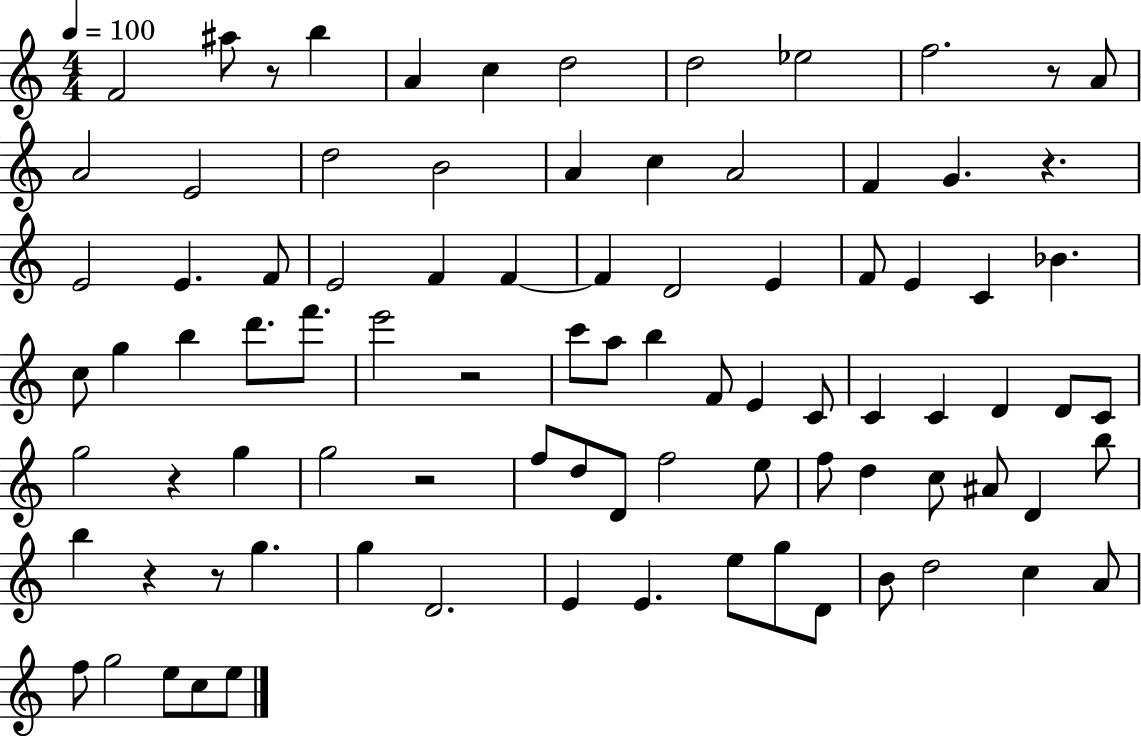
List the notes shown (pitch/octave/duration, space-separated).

F4/h A#5/e R/e B5/q A4/q C5/q D5/h D5/h Eb5/h F5/h. R/e A4/e A4/h E4/h D5/h B4/h A4/q C5/q A4/h F4/q G4/q. R/q. E4/h E4/q. F4/e E4/h F4/q F4/q F4/q D4/h E4/q F4/e E4/q C4/q Bb4/q. C5/e G5/q B5/q D6/e. F6/e. E6/h R/h C6/e A5/e B5/q F4/e E4/q C4/e C4/q C4/q D4/q D4/e C4/e G5/h R/q G5/q G5/h R/h F5/e D5/e D4/e F5/h E5/e F5/e D5/q C5/e A#4/e D4/q B5/e B5/q R/q R/e G5/q. G5/q D4/h. E4/q E4/q. E5/e G5/e D4/e B4/e D5/h C5/q A4/e F5/e G5/h E5/e C5/e E5/e